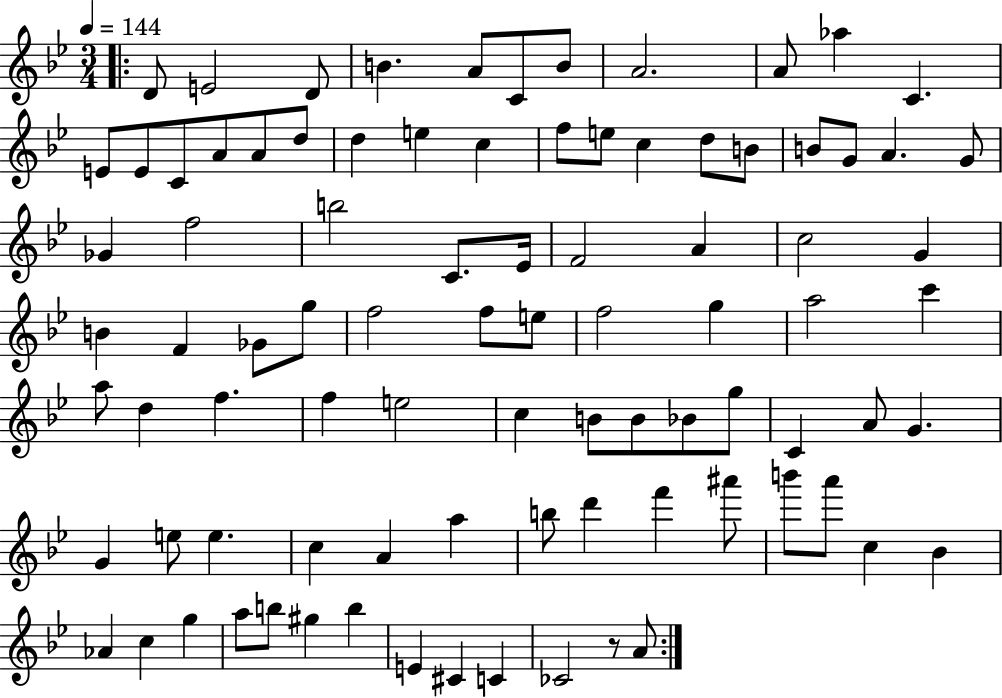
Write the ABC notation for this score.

X:1
T:
M:3/4
L:1/8
Q:1/4=144
K:Bb
|: D =E4 D | =B3 A C =B | A6 | A _a2 C3 |
=E =E C A A d | d2 =e2 c2 | f =e c2 d =B | =B G A3 G |
_G2 f4 | =b4 C3/2 E/2 | F4 A2 | c4 G2 |
=B2 F2 _G =g | f4 f =e | f4 g2 | a4 c'2 |
a d2 f3 | f2 =e4 | c2 =B =B _B g | C2 A G3 |
G2 =e =e3 | c2 A2 a2 | =b d'2 f'2 ^a' | =b' a' c2 _B2 |
_A2 c2 g2 | a =b ^g2 =b2 | =E2 ^C2 =C2 | _C4 z A :|